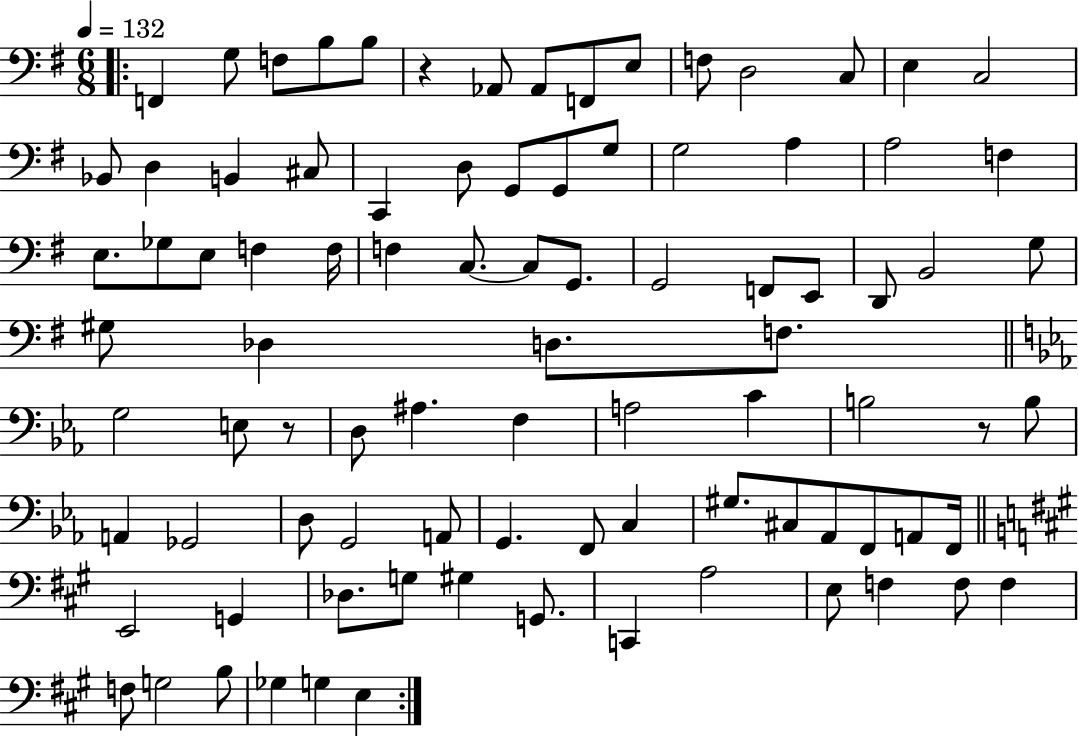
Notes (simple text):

F2/q G3/e F3/e B3/e B3/e R/q Ab2/e Ab2/e F2/e E3/e F3/e D3/h C3/e E3/q C3/h Bb2/e D3/q B2/q C#3/e C2/q D3/e G2/e G2/e G3/e G3/h A3/q A3/h F3/q E3/e. Gb3/e E3/e F3/q F3/s F3/q C3/e. C3/e G2/e. G2/h F2/e E2/e D2/e B2/h G3/e G#3/e Db3/q D3/e. F3/e. G3/h E3/e R/e D3/e A#3/q. F3/q A3/h C4/q B3/h R/e B3/e A2/q Gb2/h D3/e G2/h A2/e G2/q. F2/e C3/q G#3/e. C#3/e Ab2/e F2/e A2/e F2/s E2/h G2/q Db3/e. G3/e G#3/q G2/e. C2/q A3/h E3/e F3/q F3/e F3/q F3/e G3/h B3/e Gb3/q G3/q E3/q